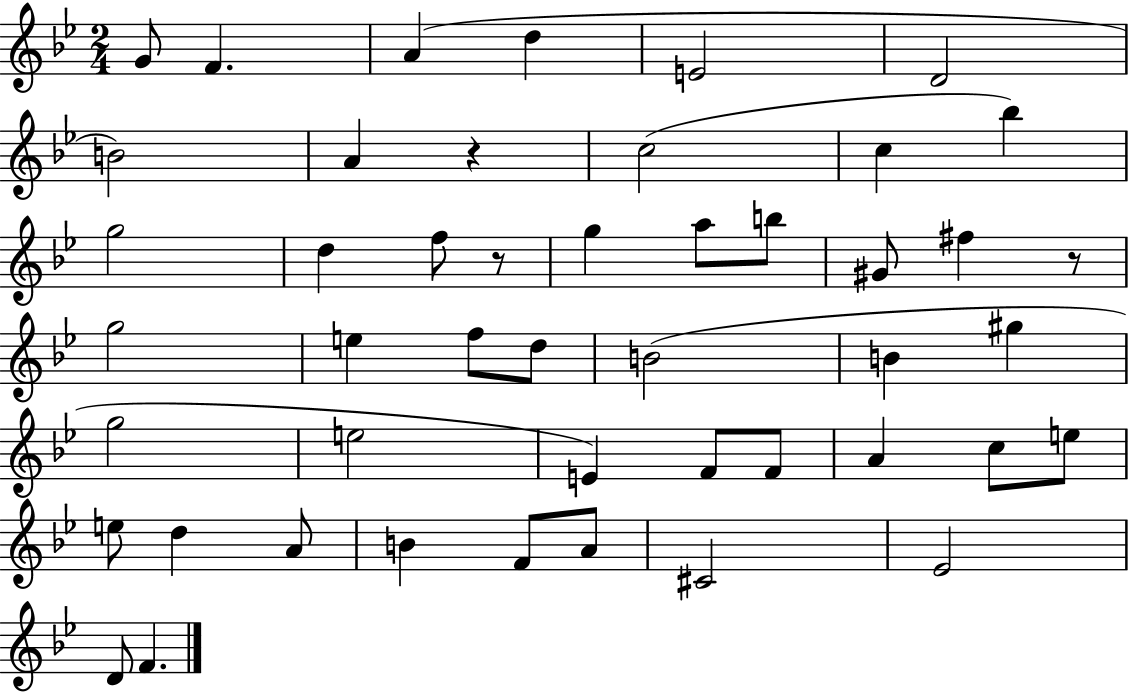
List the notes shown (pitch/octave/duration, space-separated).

G4/e F4/q. A4/q D5/q E4/h D4/h B4/h A4/q R/q C5/h C5/q Bb5/q G5/h D5/q F5/e R/e G5/q A5/e B5/e G#4/e F#5/q R/e G5/h E5/q F5/e D5/e B4/h B4/q G#5/q G5/h E5/h E4/q F4/e F4/e A4/q C5/e E5/e E5/e D5/q A4/e B4/q F4/e A4/e C#4/h Eb4/h D4/e F4/q.